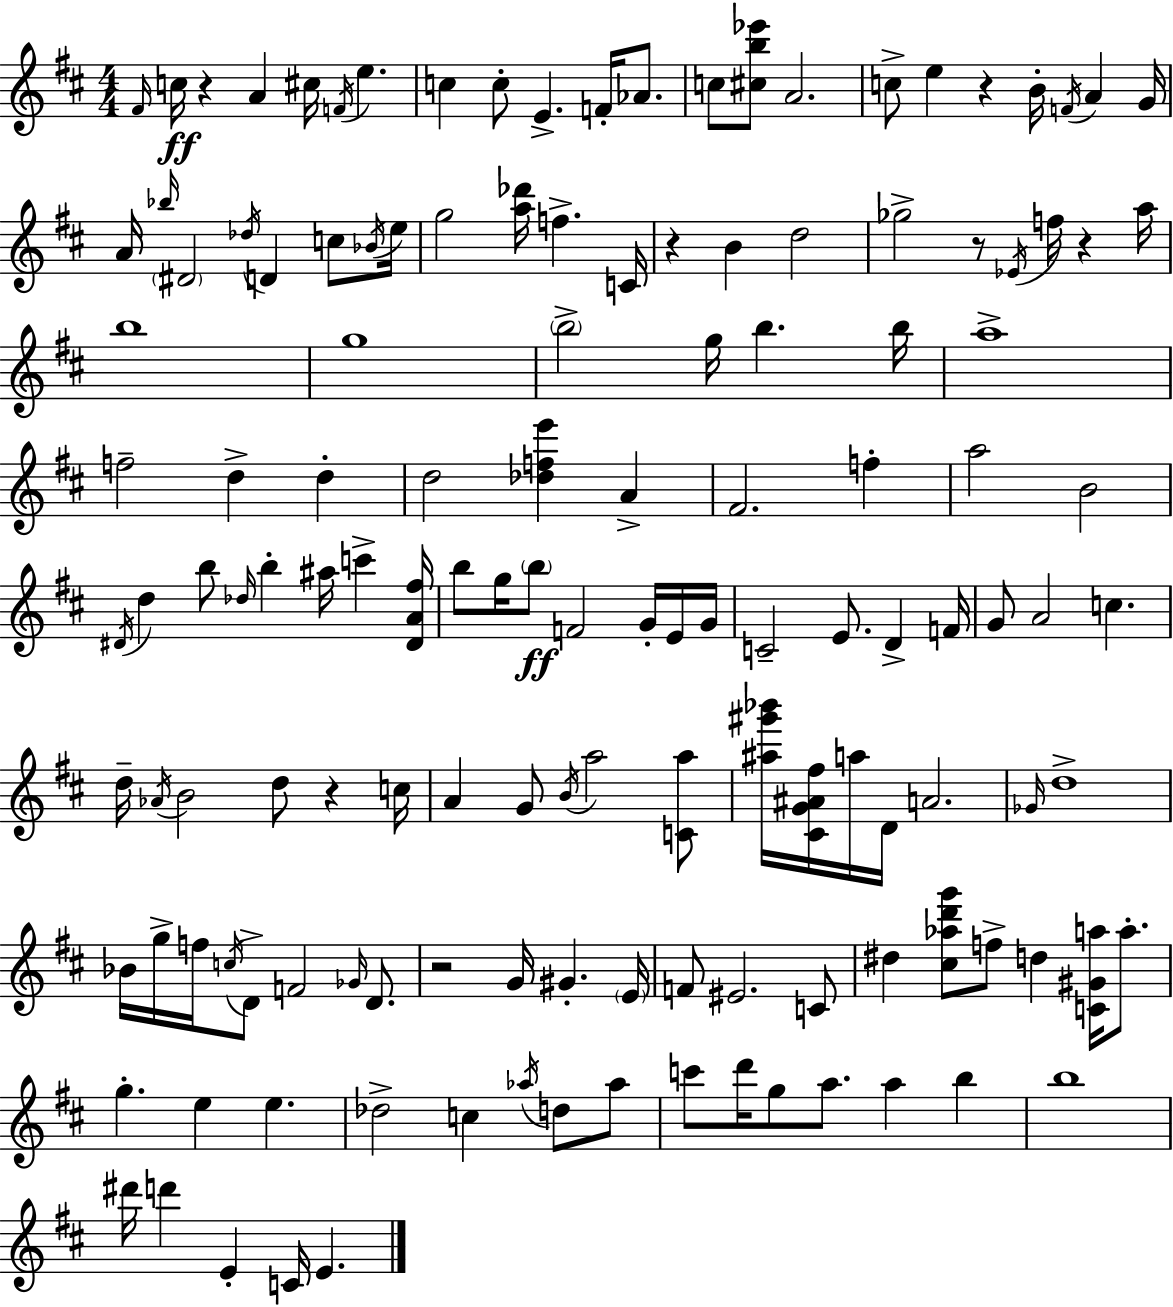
{F#4/s} C5/s R/q A4/q C#5/s {F4/s} E5/q. C5/q C5/e E4/q. F4/s Ab4/e. C5/e [C#5,B5,Eb6]/e A4/h. C5/e E5/q R/q B4/s {F4/s} A4/q G4/s A4/s {Bb5/s} D#4/h {Db5/s} D4/q C5/e {Bb4/s} E5/s G5/h [A5,Db6]/s F5/q. C4/s R/q B4/q D5/h Gb5/h R/e {Eb4/s} F5/s R/q A5/s B5/w G5/w B5/h G5/s B5/q. B5/s A5/w F5/h D5/q D5/q D5/h [Db5,F5,E6]/q A4/q F#4/h. F5/q A5/h B4/h {D#4/s} D5/q B5/e {Db5/s} B5/q A#5/s C6/q [D#4,A4,F#5]/s B5/e G5/s B5/e F4/h G4/s E4/s G4/s C4/h E4/e. D4/q F4/s G4/e A4/h C5/q. D5/s {Ab4/s} B4/h D5/e R/q C5/s A4/q G4/e {B4/s} A5/h [C4,A5]/e [A#5,G#6,Bb6]/s [C#4,G4,A#4,F#5]/s A5/s D4/s A4/h. {Gb4/s} D5/w Bb4/s G5/s F5/s {C5/s} D4/e F4/h {Gb4/s} D4/e. R/h G4/s G#4/q. E4/s F4/e E#4/h. C4/e D#5/q [C#5,Ab5,D6,G6]/e F5/e D5/q [C4,G#4,A5]/s A5/e. G5/q. E5/q E5/q. Db5/h C5/q {Ab5/s} D5/e Ab5/e C6/e D6/s G5/e A5/e. A5/q B5/q B5/w D#6/s D6/q E4/q C4/s E4/q.